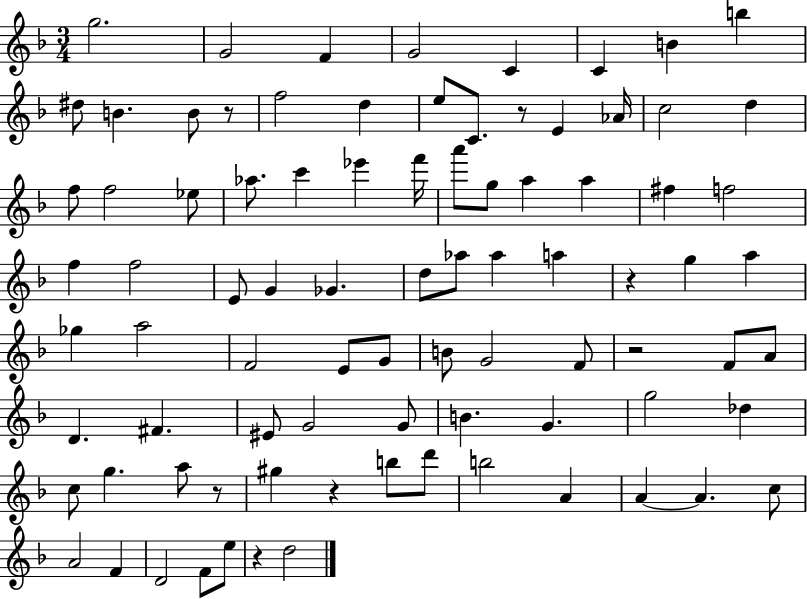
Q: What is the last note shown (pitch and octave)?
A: D5